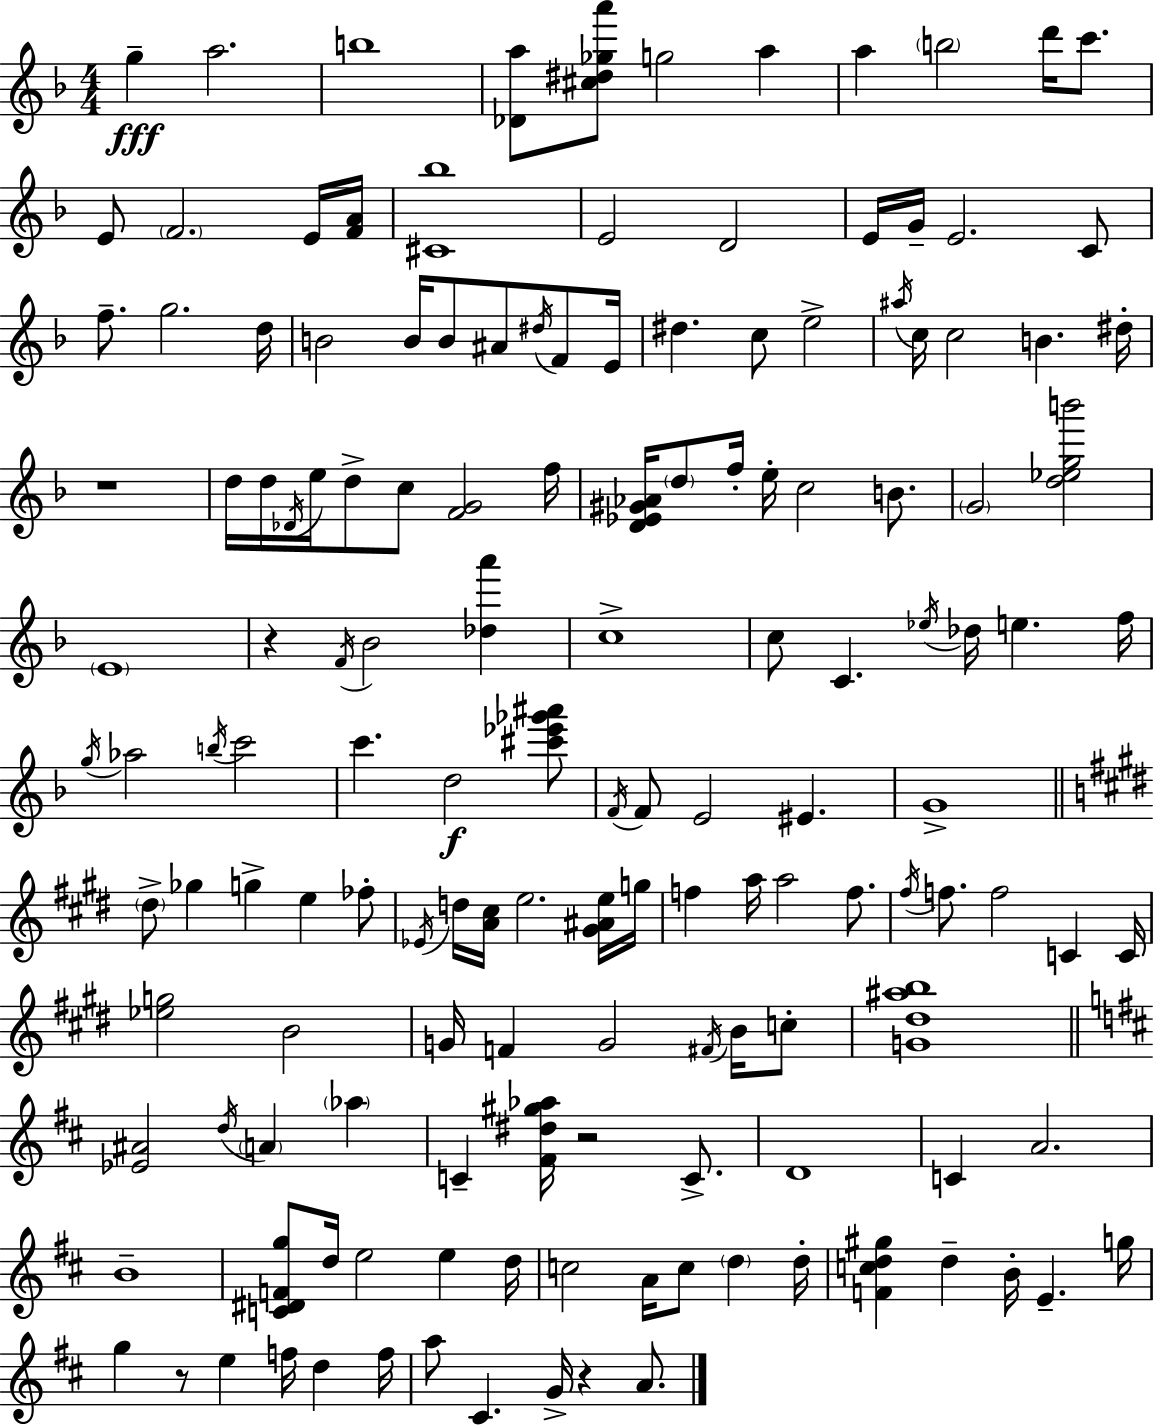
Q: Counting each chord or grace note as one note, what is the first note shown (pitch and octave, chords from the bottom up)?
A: G5